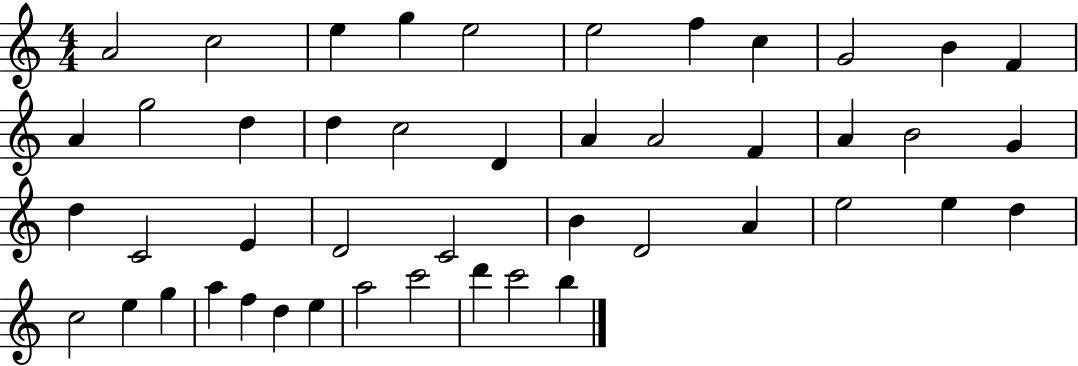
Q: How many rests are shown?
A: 0